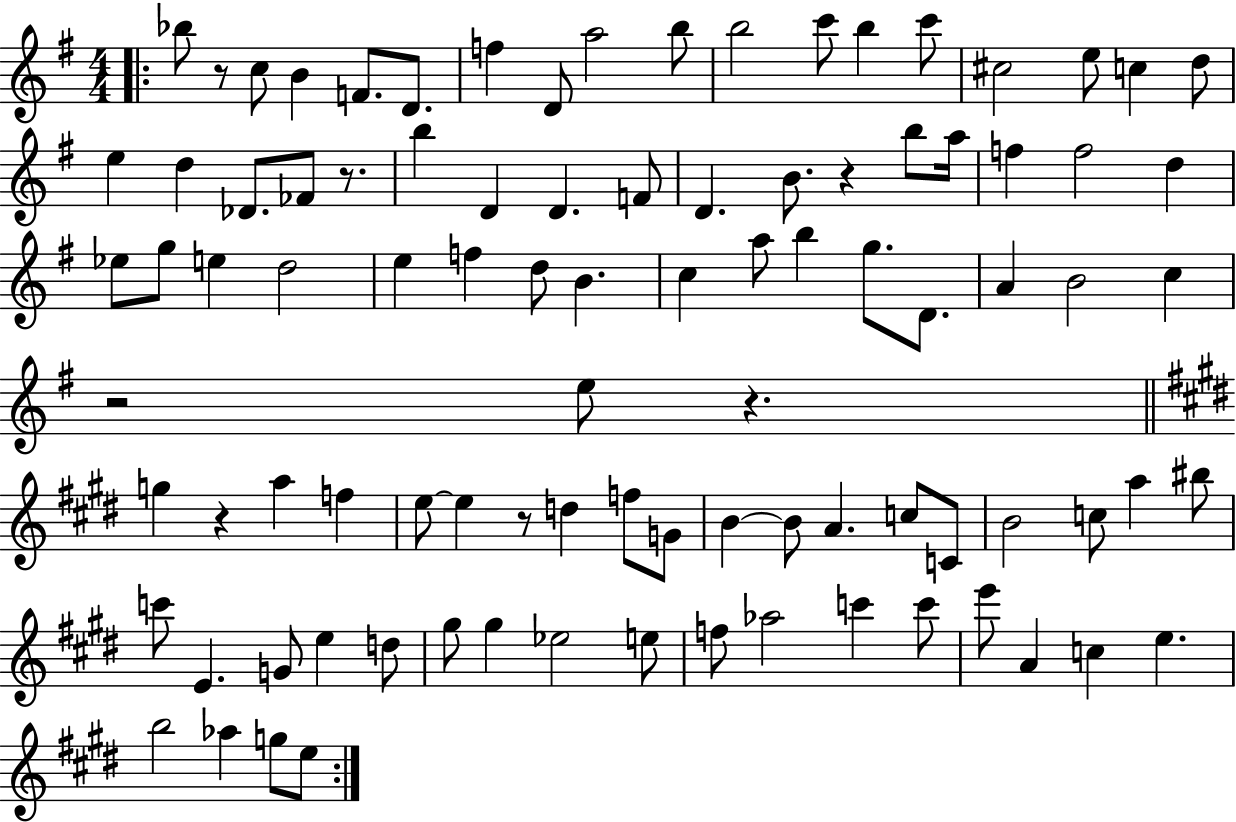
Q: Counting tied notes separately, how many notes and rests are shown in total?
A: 94